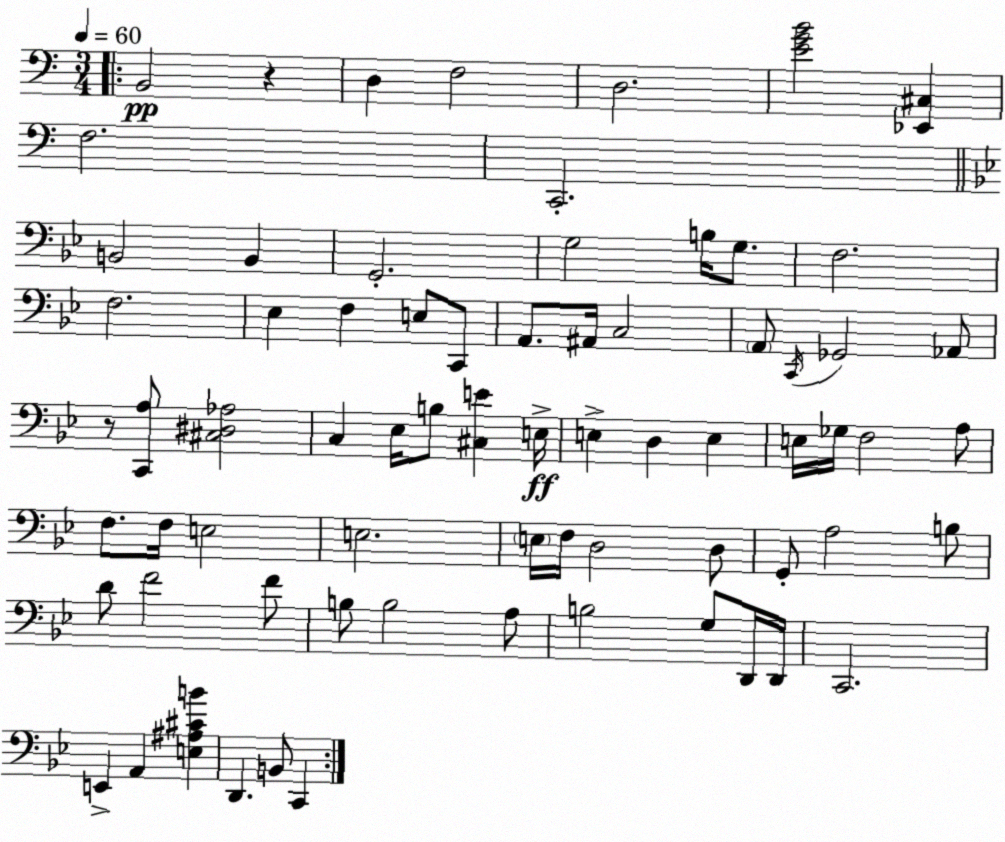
X:1
T:
M:3/4
L:1/8
Q:1/4=60
K:Am clef=bass
|: !pp!B,,4 z2 | D,2 F,4 | D,6 | [EGB]4 [_E,,^C,]2 |
F,6 | .C,,6 ||
K:Bb clef=bass
=B,,4 =B,,2 | .G,,6 | G,4 =B,/2 G,3/2 | F,6 |
F,6 | E,2 F,2 =E, C,, | A,,3/2 ^A,,/2 C,4 | A,, {/C,,/2} _G,,4 _A,, |
z [C,,A,] [^C,^D,_A,]4 | C,2 E,/2 =B, [^C,=E]2 !ff!!accent!=E,/2 | !accent!=E,2 D,2 =E,2 | =E,/2 _G,/2 F,4 A, |
F,3/2 F,/2 =E,4 | =E,6 | =E,/2 F,/2 D,4 D, | .G,, A,4 =B, |
D F4 F | =B, =B,4 A, | =B,4 G, D,,/2 D,,/2 | C,,6 |
!accent!=E,,2 A,,2 [=E,^A,^C=B]2 | D,,3 =B,, C,,2 :|